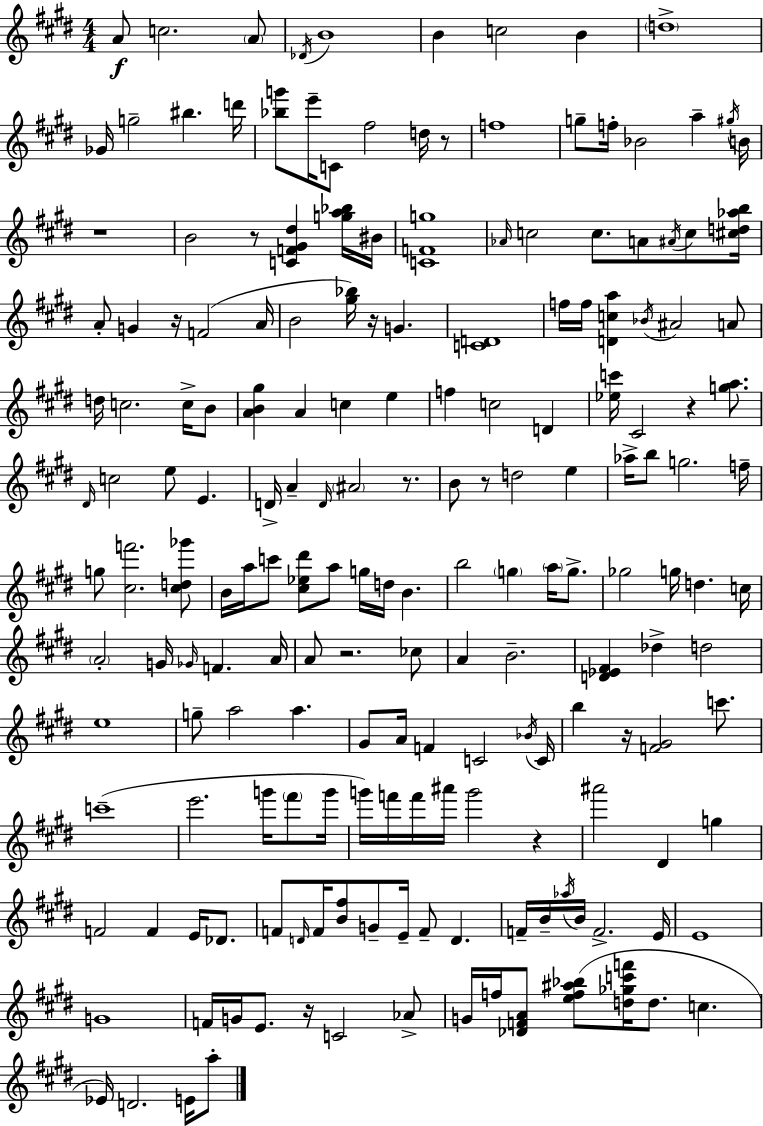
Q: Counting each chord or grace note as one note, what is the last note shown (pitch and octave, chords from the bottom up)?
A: A5